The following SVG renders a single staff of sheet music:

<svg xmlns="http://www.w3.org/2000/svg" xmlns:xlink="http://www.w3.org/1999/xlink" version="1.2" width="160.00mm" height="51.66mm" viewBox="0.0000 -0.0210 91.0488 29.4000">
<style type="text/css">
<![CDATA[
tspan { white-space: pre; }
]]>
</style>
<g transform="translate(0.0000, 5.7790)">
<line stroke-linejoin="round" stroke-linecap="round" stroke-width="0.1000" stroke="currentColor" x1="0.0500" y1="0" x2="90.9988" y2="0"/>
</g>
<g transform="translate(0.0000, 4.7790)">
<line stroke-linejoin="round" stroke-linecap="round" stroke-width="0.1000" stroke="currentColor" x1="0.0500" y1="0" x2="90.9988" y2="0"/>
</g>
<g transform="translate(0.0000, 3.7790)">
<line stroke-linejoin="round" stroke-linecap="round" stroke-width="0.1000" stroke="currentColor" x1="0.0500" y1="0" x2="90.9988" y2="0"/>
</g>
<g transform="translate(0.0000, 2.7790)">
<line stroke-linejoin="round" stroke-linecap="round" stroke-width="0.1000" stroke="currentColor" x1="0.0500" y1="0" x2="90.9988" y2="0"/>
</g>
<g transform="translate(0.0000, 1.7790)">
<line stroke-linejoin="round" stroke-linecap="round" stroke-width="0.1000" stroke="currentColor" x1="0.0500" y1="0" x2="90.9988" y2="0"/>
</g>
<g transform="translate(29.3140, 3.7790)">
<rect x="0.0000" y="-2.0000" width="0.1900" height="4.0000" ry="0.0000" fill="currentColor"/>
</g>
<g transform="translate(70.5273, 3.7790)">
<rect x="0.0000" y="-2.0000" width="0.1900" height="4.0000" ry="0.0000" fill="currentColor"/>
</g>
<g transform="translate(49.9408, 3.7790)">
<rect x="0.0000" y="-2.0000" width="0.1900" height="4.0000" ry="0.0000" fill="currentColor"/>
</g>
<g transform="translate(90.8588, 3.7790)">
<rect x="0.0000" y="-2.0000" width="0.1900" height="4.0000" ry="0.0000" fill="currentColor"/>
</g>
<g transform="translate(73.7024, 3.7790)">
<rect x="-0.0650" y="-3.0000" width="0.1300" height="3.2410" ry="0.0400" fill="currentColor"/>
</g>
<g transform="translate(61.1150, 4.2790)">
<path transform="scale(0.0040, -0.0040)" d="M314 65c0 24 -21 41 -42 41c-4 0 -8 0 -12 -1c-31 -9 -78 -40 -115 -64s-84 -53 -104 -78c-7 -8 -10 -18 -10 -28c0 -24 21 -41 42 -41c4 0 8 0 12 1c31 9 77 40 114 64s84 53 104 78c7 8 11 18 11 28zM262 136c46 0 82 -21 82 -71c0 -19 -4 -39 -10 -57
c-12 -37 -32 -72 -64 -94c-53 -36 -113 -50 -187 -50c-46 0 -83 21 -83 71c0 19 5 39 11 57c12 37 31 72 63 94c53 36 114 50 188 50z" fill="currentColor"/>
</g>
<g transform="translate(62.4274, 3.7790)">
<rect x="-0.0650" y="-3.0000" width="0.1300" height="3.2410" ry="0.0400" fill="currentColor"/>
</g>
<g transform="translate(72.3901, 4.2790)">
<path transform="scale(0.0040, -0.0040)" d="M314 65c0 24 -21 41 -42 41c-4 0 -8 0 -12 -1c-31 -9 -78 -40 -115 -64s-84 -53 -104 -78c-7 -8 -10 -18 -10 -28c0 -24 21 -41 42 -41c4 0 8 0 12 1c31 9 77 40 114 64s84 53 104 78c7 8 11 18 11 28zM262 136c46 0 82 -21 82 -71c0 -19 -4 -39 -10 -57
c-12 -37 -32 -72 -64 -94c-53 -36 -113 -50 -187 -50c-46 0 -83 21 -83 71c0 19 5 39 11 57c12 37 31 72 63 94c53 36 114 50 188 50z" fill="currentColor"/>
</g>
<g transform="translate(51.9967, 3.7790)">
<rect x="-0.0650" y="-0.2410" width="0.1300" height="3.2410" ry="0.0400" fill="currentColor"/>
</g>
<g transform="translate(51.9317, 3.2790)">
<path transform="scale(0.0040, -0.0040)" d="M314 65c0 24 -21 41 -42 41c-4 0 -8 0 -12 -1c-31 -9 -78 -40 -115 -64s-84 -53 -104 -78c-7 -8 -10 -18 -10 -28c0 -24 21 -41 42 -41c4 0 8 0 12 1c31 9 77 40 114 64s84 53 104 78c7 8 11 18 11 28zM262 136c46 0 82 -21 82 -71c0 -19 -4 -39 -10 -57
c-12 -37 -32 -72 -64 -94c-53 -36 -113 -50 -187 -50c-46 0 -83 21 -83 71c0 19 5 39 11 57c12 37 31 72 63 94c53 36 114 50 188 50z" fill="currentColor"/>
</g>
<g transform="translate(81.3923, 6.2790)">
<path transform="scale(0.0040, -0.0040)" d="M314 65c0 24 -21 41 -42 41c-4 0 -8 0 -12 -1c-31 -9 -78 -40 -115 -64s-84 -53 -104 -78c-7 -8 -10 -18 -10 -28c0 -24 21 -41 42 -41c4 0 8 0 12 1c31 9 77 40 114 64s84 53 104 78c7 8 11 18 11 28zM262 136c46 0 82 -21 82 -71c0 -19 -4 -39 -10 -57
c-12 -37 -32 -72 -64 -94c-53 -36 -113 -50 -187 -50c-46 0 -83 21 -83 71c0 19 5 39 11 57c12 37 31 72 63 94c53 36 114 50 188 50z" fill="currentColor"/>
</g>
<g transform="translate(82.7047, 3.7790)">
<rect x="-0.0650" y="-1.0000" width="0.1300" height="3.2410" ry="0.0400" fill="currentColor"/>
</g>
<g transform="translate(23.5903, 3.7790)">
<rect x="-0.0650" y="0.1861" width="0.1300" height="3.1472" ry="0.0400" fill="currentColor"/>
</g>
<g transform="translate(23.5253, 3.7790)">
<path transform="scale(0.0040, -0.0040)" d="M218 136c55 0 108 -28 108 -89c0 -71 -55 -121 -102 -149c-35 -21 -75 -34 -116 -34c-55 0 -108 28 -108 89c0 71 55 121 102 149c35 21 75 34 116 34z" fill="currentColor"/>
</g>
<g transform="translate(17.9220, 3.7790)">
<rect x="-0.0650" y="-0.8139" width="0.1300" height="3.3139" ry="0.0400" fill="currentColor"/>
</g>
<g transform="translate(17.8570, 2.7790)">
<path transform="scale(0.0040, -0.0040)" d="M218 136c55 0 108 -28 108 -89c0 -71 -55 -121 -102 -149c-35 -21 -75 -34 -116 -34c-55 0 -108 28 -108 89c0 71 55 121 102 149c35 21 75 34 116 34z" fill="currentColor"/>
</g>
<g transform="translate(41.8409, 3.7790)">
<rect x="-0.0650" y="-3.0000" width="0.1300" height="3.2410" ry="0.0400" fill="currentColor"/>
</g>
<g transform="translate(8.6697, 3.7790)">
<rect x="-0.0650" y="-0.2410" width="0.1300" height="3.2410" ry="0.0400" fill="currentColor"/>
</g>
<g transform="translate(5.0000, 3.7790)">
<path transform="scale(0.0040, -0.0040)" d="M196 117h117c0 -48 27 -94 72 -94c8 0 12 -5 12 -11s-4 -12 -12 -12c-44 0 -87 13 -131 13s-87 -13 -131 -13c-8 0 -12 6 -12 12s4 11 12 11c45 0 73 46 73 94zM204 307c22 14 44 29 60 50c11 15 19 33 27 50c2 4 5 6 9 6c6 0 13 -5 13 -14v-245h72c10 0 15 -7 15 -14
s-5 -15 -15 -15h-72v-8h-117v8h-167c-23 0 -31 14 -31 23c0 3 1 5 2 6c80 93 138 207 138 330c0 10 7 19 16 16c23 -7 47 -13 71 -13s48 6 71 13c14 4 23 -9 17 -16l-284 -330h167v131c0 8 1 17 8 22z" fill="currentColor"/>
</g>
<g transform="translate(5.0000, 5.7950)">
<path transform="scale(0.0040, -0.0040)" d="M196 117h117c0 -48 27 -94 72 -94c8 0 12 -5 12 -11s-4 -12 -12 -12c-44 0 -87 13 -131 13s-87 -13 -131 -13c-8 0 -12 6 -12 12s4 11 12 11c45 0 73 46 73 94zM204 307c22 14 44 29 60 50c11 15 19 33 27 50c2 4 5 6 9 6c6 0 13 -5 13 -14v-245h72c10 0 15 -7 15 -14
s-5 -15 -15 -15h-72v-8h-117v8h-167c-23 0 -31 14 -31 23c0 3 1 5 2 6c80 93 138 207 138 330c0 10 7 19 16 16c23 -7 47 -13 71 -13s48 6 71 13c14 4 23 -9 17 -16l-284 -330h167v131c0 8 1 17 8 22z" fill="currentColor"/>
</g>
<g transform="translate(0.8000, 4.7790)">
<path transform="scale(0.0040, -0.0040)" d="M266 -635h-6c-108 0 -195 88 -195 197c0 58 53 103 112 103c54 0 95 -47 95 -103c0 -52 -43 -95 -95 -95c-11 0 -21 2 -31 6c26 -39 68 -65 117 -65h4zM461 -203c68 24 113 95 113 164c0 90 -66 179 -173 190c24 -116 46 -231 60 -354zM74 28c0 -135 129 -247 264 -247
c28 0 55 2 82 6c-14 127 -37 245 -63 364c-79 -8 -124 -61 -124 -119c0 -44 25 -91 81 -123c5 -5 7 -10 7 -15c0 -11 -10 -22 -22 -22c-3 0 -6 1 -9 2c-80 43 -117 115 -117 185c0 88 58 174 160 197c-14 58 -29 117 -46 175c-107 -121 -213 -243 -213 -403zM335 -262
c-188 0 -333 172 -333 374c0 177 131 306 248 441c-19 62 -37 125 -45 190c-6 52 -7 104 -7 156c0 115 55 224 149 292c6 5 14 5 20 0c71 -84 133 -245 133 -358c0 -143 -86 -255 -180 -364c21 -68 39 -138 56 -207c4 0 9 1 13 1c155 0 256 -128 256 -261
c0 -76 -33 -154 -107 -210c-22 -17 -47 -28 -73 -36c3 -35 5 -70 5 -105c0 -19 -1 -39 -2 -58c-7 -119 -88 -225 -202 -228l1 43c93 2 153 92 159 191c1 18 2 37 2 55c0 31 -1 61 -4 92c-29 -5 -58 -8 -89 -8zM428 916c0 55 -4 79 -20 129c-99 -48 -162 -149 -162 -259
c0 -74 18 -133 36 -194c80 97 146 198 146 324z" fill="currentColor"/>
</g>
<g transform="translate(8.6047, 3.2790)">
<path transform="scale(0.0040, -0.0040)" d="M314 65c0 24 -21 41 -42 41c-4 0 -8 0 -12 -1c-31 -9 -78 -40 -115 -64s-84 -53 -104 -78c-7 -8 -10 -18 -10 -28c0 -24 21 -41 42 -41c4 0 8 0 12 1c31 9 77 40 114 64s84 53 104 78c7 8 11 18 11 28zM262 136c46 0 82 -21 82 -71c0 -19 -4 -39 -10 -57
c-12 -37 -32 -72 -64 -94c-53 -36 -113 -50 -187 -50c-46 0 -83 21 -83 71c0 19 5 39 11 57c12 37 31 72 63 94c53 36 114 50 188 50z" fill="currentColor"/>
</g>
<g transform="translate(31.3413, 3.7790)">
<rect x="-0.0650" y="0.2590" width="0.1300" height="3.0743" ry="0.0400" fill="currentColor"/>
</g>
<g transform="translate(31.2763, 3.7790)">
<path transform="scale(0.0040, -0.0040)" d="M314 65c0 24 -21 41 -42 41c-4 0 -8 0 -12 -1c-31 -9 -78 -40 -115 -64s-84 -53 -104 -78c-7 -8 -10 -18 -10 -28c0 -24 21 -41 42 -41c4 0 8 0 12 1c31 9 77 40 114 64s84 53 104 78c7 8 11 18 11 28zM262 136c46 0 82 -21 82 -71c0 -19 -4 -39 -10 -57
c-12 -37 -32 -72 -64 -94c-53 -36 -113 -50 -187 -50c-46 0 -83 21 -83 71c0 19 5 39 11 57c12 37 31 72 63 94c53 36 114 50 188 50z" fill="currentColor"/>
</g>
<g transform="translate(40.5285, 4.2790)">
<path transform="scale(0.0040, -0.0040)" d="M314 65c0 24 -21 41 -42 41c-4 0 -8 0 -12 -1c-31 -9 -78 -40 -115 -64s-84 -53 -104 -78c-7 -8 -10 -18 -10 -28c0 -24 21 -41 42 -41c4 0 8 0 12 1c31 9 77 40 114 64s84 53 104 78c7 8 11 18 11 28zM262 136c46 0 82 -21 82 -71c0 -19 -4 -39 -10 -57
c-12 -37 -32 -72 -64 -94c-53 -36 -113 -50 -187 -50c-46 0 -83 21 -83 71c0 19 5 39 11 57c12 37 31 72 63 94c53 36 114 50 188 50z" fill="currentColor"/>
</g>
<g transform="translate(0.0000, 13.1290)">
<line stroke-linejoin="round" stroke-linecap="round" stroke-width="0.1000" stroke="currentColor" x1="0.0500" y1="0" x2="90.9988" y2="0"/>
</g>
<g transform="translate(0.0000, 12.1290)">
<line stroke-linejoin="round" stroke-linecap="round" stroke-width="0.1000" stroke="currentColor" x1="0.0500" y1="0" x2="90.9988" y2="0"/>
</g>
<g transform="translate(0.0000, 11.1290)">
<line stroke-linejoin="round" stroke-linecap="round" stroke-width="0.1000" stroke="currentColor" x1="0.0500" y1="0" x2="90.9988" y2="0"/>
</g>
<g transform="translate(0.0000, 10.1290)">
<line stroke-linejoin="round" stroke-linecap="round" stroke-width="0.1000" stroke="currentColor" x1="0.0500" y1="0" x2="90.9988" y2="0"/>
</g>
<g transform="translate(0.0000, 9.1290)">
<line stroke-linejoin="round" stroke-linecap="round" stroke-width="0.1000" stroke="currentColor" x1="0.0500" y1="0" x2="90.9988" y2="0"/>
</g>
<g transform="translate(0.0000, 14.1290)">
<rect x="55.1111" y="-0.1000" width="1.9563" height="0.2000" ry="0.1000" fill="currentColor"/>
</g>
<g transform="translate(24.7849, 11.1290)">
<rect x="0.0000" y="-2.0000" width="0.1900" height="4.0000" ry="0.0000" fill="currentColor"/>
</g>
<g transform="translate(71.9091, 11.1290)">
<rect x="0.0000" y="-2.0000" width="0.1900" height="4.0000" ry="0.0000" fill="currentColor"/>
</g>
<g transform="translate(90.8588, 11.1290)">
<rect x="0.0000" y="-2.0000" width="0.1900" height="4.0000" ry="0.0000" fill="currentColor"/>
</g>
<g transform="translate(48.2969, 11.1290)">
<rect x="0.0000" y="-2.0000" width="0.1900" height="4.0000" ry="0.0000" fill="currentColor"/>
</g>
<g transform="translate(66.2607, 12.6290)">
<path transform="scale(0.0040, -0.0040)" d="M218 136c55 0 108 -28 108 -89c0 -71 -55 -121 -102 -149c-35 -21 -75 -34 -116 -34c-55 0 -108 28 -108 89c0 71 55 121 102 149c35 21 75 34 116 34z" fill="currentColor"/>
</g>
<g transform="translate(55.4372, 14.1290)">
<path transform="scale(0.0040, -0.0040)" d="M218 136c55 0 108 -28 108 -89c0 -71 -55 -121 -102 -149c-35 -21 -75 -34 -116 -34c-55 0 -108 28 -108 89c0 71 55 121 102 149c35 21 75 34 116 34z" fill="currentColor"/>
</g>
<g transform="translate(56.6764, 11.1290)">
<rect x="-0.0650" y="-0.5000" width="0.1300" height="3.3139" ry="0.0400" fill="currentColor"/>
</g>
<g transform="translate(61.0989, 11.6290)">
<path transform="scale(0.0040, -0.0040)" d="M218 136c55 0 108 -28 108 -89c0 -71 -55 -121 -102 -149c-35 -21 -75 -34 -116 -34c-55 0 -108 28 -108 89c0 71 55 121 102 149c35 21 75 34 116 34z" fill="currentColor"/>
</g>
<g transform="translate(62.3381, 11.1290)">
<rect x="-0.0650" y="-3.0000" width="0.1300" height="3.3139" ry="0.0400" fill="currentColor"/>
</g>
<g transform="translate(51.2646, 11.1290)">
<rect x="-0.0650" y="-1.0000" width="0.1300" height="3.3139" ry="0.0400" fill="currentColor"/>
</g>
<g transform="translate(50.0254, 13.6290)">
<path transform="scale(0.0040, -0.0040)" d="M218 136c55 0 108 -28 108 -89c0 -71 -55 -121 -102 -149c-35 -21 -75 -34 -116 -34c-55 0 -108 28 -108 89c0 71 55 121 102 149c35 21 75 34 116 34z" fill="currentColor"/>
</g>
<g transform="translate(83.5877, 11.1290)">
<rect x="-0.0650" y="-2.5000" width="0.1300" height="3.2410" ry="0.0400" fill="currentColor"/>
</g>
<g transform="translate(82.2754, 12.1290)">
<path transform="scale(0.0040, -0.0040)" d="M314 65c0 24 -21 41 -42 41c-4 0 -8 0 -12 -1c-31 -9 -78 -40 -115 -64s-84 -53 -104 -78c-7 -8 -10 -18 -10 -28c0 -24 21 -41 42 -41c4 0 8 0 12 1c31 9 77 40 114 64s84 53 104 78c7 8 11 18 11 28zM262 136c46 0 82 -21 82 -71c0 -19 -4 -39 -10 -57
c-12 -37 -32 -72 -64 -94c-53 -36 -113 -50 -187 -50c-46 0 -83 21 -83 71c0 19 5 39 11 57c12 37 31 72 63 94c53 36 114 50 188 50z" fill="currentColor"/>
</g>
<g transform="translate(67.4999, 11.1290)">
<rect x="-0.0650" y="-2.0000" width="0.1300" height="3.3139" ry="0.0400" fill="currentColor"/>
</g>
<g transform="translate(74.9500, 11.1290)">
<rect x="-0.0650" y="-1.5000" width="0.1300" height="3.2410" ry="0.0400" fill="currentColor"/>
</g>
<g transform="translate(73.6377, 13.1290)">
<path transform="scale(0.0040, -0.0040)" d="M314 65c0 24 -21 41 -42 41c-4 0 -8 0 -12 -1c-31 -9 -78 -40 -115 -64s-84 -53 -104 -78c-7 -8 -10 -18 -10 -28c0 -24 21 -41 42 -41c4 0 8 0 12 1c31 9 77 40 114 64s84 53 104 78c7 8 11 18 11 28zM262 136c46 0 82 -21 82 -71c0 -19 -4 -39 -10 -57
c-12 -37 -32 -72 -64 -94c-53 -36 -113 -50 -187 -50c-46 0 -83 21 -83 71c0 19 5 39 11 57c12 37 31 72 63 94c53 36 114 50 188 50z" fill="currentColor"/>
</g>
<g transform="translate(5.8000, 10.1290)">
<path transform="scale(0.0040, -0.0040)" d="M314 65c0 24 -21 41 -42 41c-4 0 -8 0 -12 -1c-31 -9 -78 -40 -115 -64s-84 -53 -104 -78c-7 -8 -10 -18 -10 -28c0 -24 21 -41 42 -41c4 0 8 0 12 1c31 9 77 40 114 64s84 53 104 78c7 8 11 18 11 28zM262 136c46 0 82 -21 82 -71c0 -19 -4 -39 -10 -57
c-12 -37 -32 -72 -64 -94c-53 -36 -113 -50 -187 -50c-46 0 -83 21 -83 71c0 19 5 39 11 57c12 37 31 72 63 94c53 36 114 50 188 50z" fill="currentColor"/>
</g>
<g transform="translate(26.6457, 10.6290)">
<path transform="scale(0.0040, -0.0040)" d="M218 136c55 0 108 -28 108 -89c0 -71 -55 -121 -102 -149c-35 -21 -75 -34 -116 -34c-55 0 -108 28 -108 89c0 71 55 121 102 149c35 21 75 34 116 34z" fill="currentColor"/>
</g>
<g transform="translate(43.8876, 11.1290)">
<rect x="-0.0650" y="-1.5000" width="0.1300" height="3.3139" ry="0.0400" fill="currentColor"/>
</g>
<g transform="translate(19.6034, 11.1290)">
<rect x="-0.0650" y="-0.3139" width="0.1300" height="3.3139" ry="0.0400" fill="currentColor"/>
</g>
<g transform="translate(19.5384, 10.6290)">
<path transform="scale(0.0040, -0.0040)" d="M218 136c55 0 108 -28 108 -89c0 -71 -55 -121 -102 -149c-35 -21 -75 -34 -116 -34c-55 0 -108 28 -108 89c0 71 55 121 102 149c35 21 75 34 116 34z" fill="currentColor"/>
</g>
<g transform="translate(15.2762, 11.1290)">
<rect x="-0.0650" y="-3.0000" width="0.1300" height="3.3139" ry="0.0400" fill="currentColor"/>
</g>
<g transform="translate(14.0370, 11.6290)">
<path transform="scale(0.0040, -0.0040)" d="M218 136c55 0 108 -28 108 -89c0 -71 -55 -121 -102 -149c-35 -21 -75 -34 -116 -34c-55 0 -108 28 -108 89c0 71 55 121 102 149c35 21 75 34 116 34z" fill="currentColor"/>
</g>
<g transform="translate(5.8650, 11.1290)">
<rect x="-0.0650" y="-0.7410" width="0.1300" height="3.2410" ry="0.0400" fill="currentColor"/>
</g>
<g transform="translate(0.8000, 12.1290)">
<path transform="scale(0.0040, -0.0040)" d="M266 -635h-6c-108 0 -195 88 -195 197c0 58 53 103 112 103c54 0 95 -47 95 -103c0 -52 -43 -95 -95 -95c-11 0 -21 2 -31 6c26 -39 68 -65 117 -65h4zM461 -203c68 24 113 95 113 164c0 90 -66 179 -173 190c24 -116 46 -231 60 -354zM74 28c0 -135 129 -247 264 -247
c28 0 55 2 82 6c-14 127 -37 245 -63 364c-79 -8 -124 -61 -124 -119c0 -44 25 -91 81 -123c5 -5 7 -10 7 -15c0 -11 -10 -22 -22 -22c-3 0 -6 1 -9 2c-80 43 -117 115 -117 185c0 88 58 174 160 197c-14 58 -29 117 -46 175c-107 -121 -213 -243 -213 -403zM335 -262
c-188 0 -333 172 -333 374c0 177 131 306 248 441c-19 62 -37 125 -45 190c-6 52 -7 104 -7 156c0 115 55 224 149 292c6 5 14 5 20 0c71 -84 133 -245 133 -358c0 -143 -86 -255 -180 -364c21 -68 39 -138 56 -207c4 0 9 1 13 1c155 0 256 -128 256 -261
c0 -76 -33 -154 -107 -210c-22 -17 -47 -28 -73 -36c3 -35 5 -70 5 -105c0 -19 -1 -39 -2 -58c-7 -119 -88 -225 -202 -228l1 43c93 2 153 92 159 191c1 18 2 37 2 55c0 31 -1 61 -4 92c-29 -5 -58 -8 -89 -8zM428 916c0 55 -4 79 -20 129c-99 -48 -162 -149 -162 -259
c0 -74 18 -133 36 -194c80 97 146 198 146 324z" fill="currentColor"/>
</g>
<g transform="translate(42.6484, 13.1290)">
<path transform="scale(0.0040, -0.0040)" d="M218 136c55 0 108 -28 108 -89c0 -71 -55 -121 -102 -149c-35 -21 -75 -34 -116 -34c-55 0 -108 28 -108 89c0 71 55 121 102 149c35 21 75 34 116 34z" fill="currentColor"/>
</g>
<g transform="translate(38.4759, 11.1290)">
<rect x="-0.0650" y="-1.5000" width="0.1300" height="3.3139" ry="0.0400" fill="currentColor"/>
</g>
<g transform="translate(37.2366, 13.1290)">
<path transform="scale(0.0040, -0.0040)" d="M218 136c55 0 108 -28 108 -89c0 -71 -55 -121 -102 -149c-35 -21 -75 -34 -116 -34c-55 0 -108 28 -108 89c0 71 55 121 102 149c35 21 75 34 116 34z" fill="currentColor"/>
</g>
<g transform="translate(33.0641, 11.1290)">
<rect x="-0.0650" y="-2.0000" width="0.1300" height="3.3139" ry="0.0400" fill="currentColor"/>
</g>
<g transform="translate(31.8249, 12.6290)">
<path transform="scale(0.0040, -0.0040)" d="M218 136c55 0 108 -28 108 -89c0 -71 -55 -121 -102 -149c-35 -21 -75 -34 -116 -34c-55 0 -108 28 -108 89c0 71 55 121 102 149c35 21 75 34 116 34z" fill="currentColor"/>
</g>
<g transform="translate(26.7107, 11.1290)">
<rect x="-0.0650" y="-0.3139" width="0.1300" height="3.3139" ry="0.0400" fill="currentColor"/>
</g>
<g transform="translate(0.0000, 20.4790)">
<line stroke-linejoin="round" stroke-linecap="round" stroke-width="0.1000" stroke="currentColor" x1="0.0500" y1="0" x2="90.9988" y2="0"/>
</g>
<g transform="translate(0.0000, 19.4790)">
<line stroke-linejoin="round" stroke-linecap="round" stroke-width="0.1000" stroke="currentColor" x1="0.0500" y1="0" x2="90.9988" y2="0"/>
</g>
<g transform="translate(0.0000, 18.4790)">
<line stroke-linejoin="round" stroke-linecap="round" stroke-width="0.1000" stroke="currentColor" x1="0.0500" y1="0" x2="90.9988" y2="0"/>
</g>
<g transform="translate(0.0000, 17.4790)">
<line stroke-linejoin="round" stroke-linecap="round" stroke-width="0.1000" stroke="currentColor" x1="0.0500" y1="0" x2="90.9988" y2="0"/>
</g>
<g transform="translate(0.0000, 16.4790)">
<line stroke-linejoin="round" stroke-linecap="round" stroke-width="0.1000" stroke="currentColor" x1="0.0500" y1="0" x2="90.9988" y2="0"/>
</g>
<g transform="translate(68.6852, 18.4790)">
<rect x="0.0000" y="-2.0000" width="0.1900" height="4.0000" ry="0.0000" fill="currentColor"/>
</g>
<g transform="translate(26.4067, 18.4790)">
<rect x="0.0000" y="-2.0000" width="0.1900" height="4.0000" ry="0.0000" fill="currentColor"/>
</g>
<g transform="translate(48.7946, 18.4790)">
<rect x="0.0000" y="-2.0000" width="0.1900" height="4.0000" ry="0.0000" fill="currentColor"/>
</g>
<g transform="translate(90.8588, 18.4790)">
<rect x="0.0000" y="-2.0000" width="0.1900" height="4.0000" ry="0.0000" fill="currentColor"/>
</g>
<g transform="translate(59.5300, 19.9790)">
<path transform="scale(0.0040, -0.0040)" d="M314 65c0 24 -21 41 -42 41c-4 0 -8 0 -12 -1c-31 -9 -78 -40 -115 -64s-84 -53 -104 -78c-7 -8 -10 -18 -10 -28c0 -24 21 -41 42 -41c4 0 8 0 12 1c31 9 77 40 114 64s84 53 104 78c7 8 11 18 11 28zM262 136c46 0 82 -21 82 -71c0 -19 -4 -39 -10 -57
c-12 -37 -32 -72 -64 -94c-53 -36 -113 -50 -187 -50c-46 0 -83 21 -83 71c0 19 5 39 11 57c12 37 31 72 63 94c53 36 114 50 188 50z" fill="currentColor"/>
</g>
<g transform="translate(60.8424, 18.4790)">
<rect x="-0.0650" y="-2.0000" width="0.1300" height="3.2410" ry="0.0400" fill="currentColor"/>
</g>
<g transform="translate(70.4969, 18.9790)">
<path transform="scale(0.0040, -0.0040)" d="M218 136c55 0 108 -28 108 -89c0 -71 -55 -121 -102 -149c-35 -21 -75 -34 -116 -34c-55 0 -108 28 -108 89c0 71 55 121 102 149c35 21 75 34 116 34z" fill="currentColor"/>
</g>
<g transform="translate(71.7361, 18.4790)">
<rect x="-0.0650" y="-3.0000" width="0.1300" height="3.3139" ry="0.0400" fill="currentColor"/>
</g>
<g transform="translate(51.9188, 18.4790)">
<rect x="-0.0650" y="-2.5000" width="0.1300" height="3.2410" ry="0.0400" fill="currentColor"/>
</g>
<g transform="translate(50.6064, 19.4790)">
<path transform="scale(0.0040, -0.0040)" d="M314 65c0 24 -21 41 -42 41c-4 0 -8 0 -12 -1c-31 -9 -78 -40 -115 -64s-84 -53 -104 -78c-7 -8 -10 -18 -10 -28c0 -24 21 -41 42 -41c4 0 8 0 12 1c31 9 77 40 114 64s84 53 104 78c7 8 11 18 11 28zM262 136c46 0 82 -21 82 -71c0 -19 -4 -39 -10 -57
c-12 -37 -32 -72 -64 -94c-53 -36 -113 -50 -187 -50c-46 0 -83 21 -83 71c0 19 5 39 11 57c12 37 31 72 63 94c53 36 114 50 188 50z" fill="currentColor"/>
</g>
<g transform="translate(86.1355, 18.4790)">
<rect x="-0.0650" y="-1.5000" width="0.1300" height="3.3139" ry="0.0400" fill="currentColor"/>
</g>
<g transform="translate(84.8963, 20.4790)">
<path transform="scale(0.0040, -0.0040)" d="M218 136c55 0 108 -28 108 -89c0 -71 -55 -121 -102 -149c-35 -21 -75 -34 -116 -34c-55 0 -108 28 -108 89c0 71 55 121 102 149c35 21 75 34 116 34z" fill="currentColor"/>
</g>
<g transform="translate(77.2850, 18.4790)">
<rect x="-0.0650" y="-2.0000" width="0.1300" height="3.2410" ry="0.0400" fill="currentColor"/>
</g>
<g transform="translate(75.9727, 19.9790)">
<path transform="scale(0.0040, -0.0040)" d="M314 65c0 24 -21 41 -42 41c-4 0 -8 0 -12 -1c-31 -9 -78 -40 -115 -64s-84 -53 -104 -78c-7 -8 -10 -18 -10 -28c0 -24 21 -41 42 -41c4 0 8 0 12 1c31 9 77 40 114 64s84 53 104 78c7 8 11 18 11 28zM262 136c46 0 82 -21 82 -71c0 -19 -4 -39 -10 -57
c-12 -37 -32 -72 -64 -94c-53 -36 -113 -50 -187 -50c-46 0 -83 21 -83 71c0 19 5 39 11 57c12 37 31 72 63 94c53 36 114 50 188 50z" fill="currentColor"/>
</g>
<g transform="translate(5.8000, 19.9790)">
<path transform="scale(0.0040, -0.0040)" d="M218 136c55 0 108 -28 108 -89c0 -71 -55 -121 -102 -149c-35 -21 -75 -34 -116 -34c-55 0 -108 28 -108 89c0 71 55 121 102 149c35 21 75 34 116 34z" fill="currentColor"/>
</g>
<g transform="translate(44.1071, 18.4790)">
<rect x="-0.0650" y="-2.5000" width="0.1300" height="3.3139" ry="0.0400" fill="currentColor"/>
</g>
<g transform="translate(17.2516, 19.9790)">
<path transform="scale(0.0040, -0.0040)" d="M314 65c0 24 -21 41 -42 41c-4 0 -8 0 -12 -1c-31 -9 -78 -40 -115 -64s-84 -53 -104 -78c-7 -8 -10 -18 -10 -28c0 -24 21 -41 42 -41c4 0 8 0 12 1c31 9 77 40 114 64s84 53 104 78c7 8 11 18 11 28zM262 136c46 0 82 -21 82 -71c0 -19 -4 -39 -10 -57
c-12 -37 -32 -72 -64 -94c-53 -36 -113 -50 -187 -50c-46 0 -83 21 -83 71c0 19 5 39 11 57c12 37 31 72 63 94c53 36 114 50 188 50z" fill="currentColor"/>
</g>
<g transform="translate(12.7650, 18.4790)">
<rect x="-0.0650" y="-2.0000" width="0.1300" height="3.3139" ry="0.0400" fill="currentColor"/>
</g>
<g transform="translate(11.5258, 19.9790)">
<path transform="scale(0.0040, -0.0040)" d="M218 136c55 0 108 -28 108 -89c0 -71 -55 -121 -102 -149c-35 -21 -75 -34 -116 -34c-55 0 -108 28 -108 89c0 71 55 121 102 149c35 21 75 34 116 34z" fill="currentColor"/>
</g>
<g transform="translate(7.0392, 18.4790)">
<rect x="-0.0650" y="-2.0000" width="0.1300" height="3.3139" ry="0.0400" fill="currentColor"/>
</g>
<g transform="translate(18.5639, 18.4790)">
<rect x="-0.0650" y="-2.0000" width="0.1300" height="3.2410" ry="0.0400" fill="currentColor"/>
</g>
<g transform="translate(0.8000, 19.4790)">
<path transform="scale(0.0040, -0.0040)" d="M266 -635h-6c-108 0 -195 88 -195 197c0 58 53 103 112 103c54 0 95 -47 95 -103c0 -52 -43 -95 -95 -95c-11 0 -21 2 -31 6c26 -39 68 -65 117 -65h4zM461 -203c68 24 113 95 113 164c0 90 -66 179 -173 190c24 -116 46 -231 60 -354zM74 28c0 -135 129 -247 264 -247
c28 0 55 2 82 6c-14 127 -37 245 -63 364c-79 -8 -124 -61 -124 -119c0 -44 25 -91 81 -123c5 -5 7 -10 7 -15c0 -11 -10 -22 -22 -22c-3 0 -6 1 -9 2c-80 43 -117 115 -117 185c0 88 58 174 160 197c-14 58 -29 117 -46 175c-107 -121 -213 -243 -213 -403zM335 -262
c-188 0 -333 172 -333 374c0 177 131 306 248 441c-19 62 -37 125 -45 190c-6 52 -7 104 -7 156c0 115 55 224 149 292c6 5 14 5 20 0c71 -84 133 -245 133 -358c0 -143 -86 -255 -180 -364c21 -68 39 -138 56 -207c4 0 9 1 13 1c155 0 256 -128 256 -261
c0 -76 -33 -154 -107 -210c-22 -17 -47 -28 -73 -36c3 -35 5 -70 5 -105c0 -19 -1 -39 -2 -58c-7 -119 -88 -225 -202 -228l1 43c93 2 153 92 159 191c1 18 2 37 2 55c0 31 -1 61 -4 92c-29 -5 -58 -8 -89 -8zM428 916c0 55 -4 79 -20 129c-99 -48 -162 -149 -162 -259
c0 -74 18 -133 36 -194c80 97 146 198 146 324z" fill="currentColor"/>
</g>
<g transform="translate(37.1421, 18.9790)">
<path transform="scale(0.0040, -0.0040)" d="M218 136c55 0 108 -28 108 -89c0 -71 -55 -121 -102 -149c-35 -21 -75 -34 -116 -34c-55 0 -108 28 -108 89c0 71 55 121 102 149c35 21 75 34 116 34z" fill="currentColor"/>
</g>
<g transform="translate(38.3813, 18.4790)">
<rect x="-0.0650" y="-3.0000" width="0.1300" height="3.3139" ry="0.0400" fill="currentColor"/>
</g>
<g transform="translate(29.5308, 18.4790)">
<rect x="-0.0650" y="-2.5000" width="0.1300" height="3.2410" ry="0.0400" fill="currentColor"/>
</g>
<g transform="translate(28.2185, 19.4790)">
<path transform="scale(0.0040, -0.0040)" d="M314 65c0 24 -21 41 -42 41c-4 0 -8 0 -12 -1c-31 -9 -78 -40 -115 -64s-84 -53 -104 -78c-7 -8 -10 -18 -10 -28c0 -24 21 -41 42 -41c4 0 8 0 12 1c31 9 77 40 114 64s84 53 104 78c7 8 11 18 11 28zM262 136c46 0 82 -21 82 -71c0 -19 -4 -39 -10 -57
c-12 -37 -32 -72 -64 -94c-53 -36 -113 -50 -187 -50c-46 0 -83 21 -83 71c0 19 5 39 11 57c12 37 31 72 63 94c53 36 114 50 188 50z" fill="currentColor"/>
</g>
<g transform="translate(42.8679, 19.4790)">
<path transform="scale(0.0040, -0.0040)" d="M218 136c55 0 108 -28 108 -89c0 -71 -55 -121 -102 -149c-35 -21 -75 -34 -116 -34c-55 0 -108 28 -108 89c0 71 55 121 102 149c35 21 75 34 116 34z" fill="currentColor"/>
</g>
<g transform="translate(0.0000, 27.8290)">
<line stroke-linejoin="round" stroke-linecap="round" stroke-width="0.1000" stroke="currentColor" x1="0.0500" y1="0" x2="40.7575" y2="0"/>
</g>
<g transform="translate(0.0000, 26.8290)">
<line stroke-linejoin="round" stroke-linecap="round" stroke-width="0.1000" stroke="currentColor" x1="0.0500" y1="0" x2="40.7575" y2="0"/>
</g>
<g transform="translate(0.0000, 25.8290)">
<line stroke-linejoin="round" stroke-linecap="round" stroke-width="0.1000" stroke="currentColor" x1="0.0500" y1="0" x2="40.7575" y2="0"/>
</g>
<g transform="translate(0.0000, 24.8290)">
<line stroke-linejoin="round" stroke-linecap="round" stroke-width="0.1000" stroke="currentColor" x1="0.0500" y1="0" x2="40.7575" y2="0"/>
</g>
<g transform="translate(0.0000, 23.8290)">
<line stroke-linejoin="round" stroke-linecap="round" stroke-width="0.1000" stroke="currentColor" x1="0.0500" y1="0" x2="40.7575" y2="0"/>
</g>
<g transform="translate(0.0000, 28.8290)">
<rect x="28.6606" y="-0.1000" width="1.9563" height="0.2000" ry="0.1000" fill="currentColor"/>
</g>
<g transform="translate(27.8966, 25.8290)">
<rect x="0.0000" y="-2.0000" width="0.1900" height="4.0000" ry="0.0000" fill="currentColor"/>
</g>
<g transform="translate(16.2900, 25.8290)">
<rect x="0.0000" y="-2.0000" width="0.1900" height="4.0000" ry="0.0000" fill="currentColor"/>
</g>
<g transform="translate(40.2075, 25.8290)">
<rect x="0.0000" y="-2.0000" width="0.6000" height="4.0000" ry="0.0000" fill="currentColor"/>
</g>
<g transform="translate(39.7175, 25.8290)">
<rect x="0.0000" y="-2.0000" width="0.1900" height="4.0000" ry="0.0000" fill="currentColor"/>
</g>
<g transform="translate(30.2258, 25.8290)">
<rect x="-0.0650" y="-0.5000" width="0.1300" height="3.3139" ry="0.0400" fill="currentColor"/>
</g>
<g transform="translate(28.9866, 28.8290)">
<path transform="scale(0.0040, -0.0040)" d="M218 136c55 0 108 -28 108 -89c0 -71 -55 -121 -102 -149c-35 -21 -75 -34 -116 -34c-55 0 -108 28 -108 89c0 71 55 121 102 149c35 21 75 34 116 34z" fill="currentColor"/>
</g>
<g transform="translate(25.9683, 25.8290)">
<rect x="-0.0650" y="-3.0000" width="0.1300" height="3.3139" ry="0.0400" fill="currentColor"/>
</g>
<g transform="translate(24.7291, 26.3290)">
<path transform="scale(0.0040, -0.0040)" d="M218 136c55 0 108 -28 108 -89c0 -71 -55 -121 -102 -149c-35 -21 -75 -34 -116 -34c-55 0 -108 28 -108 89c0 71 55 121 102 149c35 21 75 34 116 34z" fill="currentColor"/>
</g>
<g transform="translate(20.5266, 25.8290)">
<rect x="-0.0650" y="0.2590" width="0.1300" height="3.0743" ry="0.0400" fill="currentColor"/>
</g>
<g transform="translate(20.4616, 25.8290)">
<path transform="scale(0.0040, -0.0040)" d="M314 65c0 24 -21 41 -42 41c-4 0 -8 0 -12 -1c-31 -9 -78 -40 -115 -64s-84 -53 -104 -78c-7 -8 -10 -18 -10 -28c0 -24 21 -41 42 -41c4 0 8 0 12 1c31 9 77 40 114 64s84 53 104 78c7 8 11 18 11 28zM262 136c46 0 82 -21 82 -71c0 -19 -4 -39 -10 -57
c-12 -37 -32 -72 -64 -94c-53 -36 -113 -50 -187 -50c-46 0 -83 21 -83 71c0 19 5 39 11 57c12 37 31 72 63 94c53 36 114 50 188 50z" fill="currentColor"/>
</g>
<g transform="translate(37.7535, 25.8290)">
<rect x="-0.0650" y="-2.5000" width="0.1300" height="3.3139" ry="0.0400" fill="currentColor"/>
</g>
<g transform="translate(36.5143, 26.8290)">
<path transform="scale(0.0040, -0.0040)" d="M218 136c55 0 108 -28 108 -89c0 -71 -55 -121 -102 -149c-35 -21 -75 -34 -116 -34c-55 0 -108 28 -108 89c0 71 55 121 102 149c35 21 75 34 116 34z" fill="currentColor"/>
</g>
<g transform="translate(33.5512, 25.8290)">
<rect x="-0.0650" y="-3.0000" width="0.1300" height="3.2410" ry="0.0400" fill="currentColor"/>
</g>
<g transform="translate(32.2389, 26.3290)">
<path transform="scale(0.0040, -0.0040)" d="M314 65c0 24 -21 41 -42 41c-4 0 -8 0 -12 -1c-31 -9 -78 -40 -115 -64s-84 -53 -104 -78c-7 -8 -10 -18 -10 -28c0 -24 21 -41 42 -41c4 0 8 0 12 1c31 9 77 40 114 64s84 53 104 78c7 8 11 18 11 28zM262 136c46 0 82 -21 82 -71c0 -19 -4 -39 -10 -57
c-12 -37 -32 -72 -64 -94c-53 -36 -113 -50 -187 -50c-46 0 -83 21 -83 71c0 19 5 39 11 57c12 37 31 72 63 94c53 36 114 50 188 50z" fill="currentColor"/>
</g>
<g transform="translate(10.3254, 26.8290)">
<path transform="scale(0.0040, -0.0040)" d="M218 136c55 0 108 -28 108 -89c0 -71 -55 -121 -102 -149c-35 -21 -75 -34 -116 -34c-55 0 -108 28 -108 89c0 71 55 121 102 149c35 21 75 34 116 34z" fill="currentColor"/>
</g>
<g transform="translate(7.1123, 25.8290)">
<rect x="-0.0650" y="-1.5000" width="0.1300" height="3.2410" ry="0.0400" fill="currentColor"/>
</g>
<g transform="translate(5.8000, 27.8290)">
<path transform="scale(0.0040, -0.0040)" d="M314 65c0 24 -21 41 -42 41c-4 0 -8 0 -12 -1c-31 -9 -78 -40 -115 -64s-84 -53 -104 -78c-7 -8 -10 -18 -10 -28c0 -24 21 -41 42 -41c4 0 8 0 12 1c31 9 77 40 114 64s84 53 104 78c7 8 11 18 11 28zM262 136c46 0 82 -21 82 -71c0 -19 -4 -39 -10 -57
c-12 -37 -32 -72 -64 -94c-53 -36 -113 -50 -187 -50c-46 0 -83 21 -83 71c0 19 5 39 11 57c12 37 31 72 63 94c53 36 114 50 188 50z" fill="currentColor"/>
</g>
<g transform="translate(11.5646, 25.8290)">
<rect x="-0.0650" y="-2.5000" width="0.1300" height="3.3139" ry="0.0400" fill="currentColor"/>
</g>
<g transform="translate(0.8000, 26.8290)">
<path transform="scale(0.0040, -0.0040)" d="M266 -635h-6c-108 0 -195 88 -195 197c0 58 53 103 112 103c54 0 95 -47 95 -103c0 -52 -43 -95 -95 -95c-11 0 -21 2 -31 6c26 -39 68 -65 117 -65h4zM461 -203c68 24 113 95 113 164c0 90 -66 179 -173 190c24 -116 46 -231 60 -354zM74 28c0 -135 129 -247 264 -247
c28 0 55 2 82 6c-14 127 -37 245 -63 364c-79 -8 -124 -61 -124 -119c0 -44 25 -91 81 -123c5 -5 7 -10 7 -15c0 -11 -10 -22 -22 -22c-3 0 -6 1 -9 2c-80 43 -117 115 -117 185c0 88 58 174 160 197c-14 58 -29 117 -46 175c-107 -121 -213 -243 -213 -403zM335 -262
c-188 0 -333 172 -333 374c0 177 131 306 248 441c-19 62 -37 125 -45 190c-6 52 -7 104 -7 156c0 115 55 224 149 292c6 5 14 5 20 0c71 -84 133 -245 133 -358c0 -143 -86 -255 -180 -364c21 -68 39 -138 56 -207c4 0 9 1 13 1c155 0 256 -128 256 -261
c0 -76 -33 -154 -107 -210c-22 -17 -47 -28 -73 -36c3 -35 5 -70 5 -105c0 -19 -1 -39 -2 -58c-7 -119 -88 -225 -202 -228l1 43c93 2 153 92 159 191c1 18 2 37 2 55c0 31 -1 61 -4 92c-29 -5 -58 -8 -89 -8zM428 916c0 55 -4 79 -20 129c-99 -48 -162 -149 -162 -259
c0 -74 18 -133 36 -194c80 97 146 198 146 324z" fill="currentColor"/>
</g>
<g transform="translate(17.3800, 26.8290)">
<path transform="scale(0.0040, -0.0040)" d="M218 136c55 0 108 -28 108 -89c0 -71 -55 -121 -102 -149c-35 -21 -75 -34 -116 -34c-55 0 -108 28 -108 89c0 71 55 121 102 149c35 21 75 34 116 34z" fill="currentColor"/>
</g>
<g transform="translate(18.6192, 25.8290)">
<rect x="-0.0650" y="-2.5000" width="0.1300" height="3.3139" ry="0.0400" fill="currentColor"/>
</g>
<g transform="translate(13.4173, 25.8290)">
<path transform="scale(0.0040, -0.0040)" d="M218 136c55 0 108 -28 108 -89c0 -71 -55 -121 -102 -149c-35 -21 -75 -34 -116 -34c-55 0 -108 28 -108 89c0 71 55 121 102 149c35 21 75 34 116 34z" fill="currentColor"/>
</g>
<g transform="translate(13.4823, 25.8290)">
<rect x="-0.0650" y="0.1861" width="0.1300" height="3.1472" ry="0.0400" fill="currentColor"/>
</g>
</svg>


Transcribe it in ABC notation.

X:1
T:
M:4/4
L:1/8
K:C
c4 d2 B2 | B4 A4 | c4 A4 | A4 D4 |
d4 A2 c2 | c2 F2 E2 E2 | D2 C2 A2 F2 | E4 G4 |
F2 F2 F4 | G4 A2 G2 | G4 F4 | A2 F4 E2 |
E4 G2 B2 | G2 B4 A2 | C2 A4 G2 |]